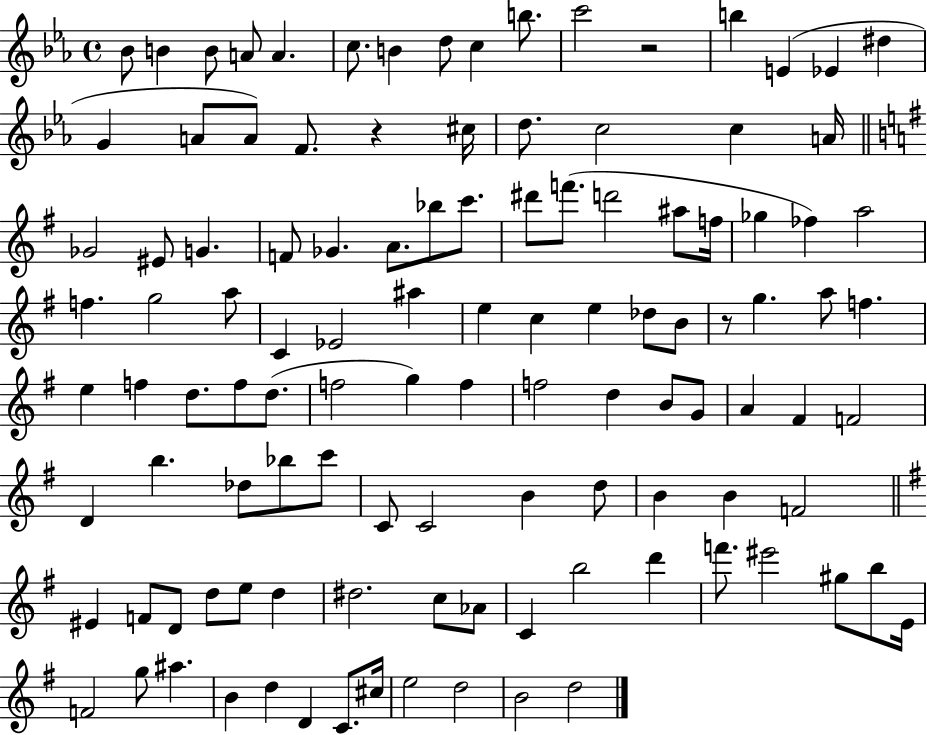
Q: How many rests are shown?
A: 3